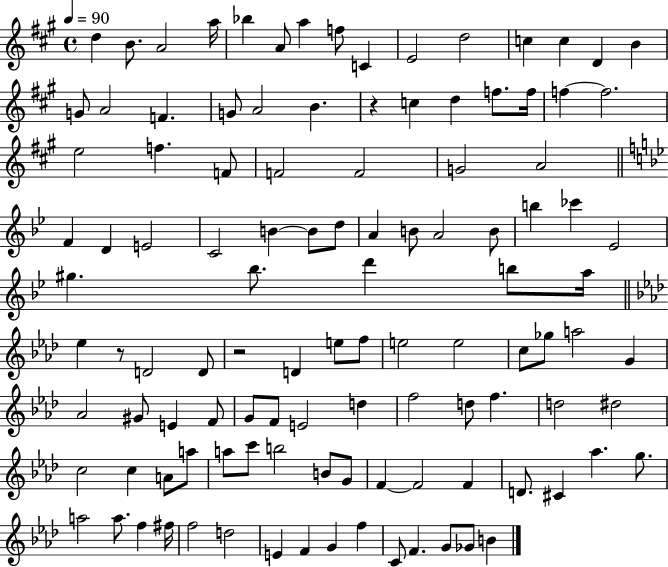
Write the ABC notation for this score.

X:1
T:
M:C
L:1/8
Q:1/4=90
K:A
d2 B3/2 A4 a/2 | _b2 A a2 =f =C2 | E4 d4 | =c2 =c2 D2 B2 |
=G A4 =F3 | =G A4 B3 | z2 =c2 d2 =f3/2 =f/2 | =f2- =f6 |
e4 =f3 =F | =F4 =F4 | =G4 A4 ||
K:Bb
F2 D2 =E4 | C4 =B2- =B d | A2 =B A4 =B | =b2 _c'2 E4 |
^g3 b3/2 d'2 =b a/2 ||
K:Ab
e2 z =D4 =D | z4 =D2 =e f | =e4 =e4 | c _g =a4 =G2 |
A4 ^G =E2 F | G F =E4 =d2 | f4 =d f3 | =d4 ^d4 |
c4 c2 =A =a | =a c' =b4 =B G | F2- F4 F2 | =D3/2 ^C2 a3 g3/2 |
=a4 =a3/2 f2 ^f/2 | f4 =d4 | =E2 F2 G2 f2 | C F3 G _G =B2 |]